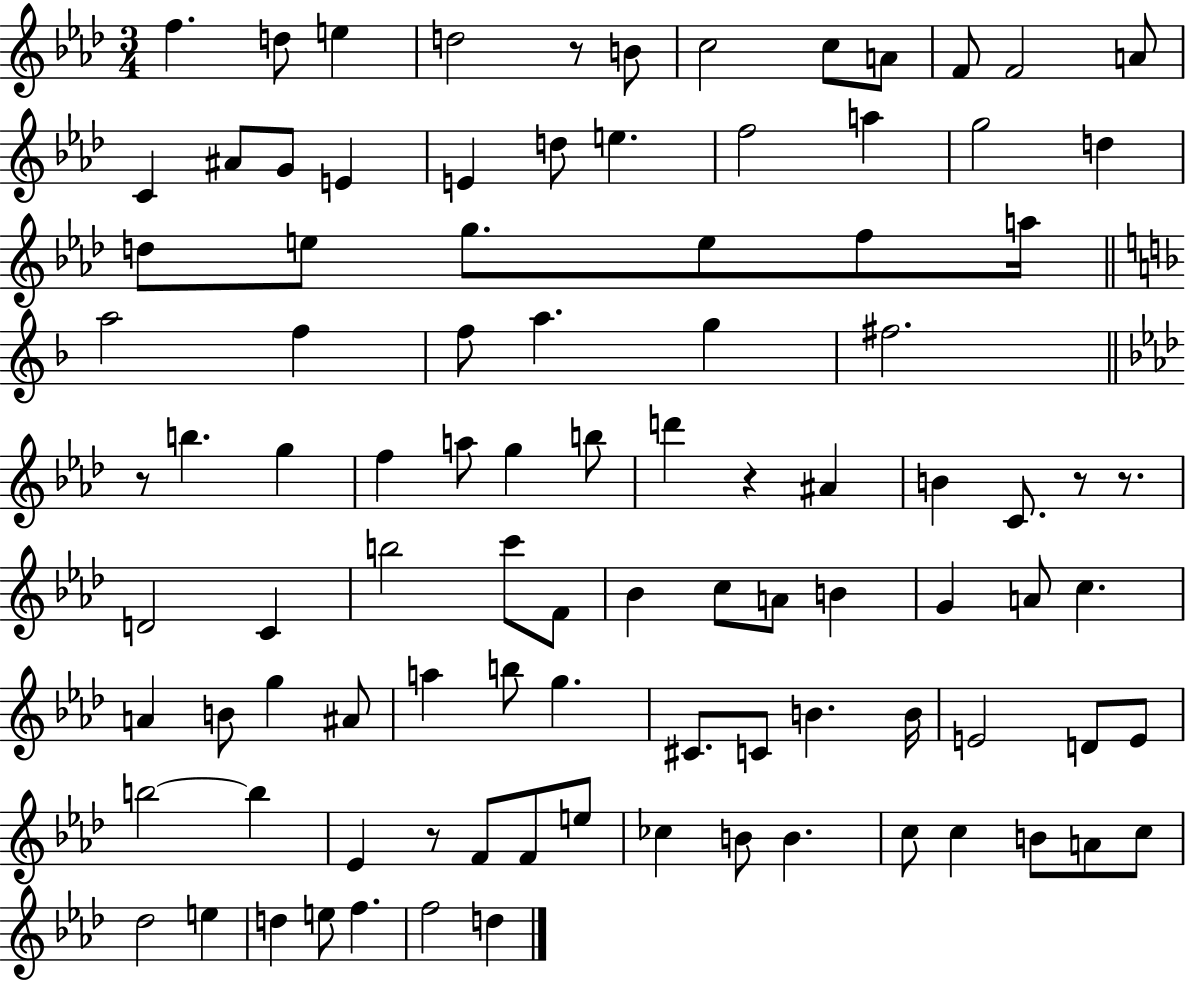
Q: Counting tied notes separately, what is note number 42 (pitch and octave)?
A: A#4